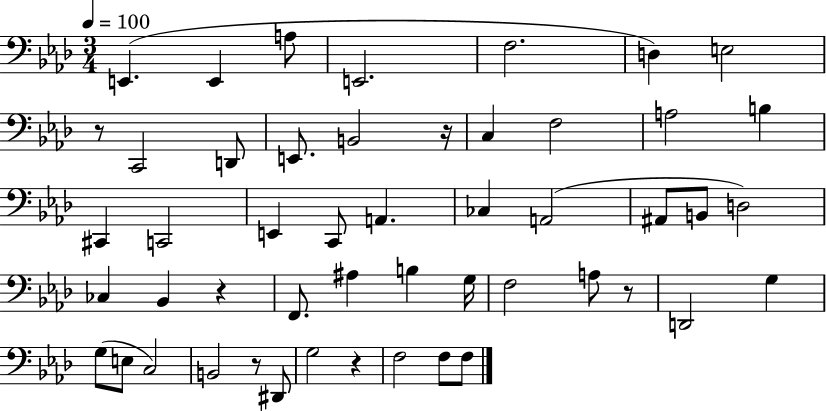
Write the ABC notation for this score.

X:1
T:
M:3/4
L:1/8
Q:1/4=100
K:Ab clef=bass
(=E,,3 =E,,2 =A, | =E,,6 | F,6 | =D,2) =E,4 |
z C,,4 =D,, | =E,,3/2 =B,,4 z/2 | C,2 F,4 | =A,4 =B,2 |
^C,,2 =C,,4 | =E,,2 C,, =A,,3 | _C,2 (=A,,4 | ^A,, =B,, =D,4) |
_C,2 B,,2 z2 | F,,3/2 ^A,2 =B,2 G,/2 | F,4 =A, z | =D,,4 G,2 |
(G, =E, C,4) | =B,,4 z ^D,, | G,4 z2 | F,4 F, F, |]